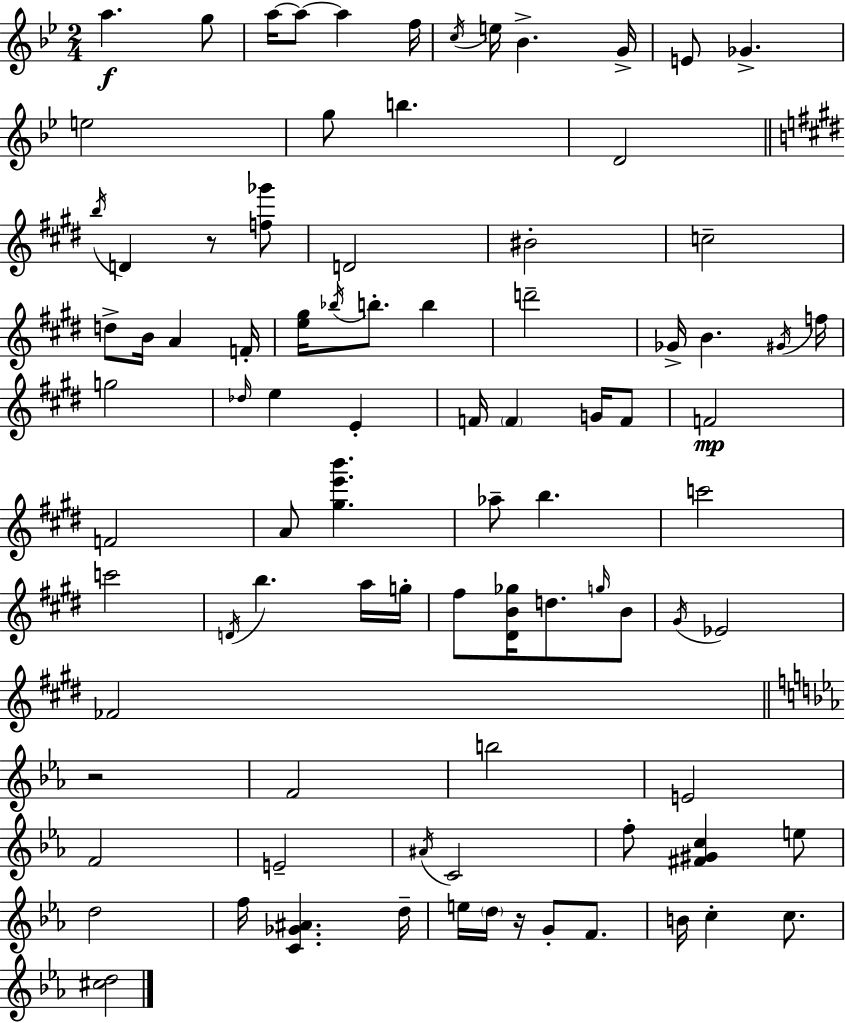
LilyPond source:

{
  \clef treble
  \numericTimeSignature
  \time 2/4
  \key bes \major
  a''4.\f g''8 | a''16~ a''8~ a''4 f''16 | \acciaccatura { c''16 } e''16 bes'4.-> g'16-> | e'8 ges'4.-> | \break e''2 | g''8 b''4. | d'2 | \bar "||" \break \key e \major \acciaccatura { b''16 } d'4 r8 <f'' ges'''>8 | d'2 | bis'2-. | c''2-- | \break d''8-> b'16 a'4 f'16-. | <e'' gis''>16 \acciaccatura { bes''16 } b''8.-. b''4 | d'''2-- | ges'16-> b'4. \acciaccatura { gis'16 } f''16 | \break g''2 | \grace { des''16 } e''4 e'4-. | f'16 \parenthesize f'4 g'16 f'8 | f'2\mp | \break f'2 | a'8 <gis'' e''' b'''>4. | aes''8-- b''4. | c'''2 | \break c'''2 | \acciaccatura { d'16 } b''4. a''16 g''16-. | fis''8 <dis' b' ges''>16 d''8. \grace { g''16 } b'8 | \acciaccatura { gis'16 } ees'2 | \break fes'2 | \bar "||" \break \key c \minor r2 | f'2 | b''2 | e'2 | \break f'2 | e'2-- | \acciaccatura { ais'16 } c'2 | f''8-. <fis' gis' c''>4 e''8 | \break d''2 | f''16 <c' ges' ais'>4. d''16-- | e''16 \parenthesize d''16 r16 g'8-. f'8. | b'16 c''4-. c''8. | \break <cis'' d''>2 | \bar "|."
}